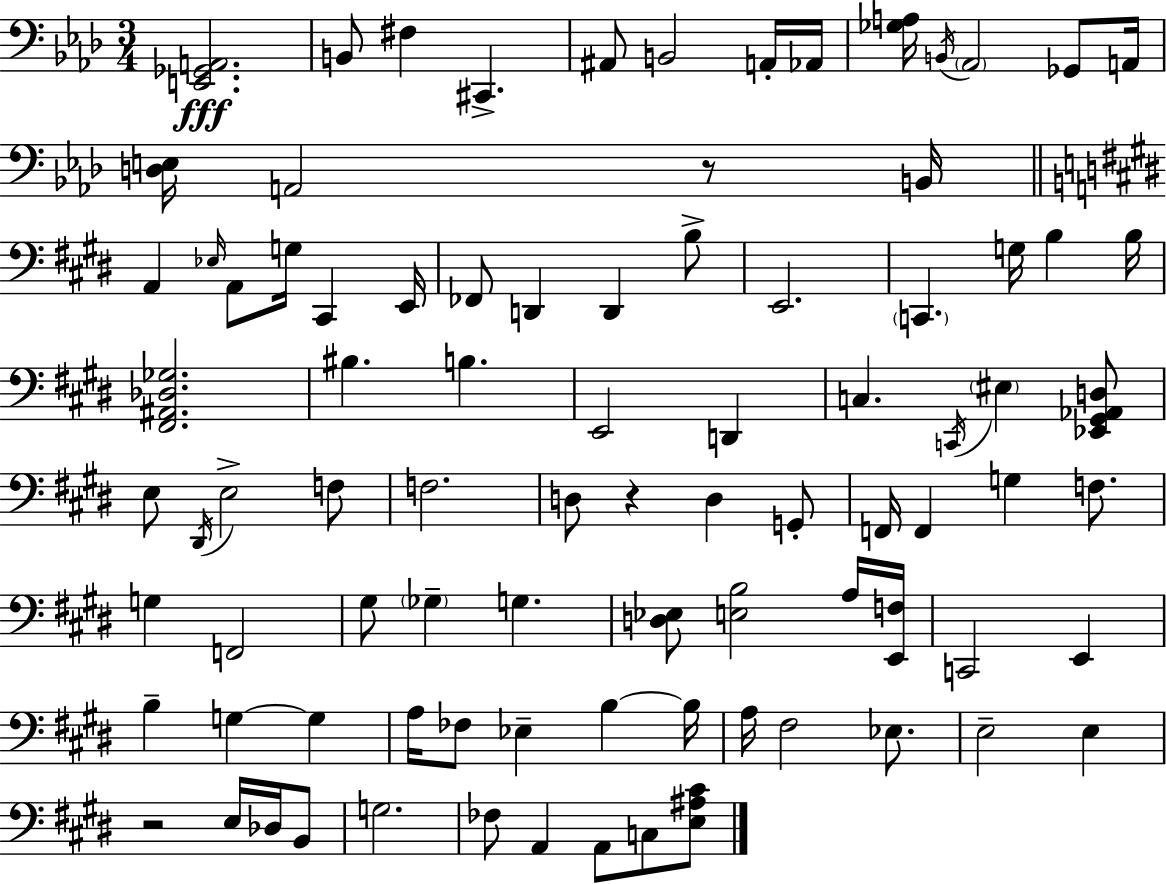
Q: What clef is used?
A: bass